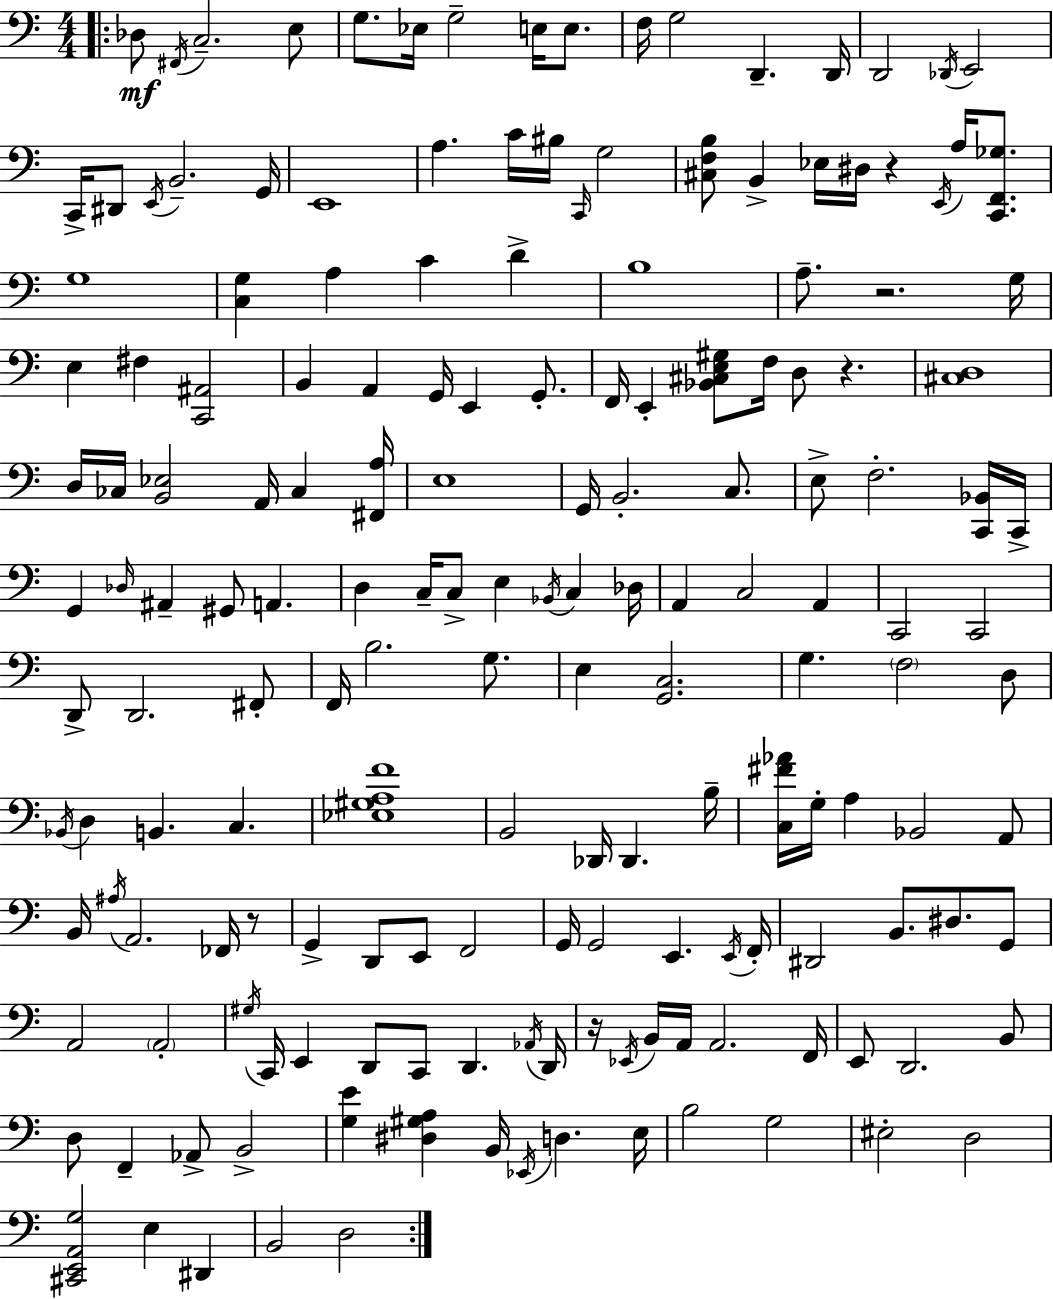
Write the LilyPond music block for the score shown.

{
  \clef bass
  \numericTimeSignature
  \time 4/4
  \key a \minor
  \repeat volta 2 { \bar ".|:" des8\mf \acciaccatura { fis,16 } c2.-- e8 | g8. ees16 g2-- e16 e8. | f16 g2 d,4.-- d,16 | d,2 \acciaccatura { des,16 } e,2 | \break c,16-> dis,8 \acciaccatura { e,16 } b,2.-- g,16 | e,1 | a4. c'16 bis16 \grace { c,16 } g2 | <cis f b>8 b,4-> ees16 dis16 r4 \acciaccatura { e,16 } a16 <c, f, ges>8. | \break g1 | <c g>4 a4 c'4 d'4-> | b1 | a8.-- r2. g16 | \break e4 fis4 <c, ais,>2 | b,4 a,4 g,16 e,4 g,8.-. | f,16 e,4-. <bes, cis e gis>8 f16 d8 r4. | <cis d>1 | \break d16 ces16 <b, ees>2 a,16 ces4 <fis, a>16 | e1 | g,16 b,2.-. c8. | e8-> f2.-. <c, bes,>16 c,16-> | \break g,4 \grace { des16 } ais,4-- gis,8 a,4. | d4 c16-- c8-> e4 \acciaccatura { bes,16 } c4 des16 | a,4 c2 a,4 | c,2 c,2 | \break d,8-> d,2. fis,8-. | f,16 b2. g8. | e4 <g, c>2. | g4. \parenthesize f2 d8 | \break \acciaccatura { bes,16 } d4 b,4. c4. | <ees gis a f'>1 | b,2 des,16 des,4. b16-- | <c fis' aes'>16 g16-. a4 bes,2 a,8 | \break b,16 \acciaccatura { ais16 } a,2. fes,16 r8 | g,4-> d,8 e,8 f,2 | g,16 g,2 e,4. \acciaccatura { e,16 } f,16-. | dis,2 b,8. dis8. g,8 | \break a,2 \parenthesize a,2-. | \acciaccatura { gis16 } c,16 e,4 d,8 c,8 d,4. \acciaccatura { aes,16 } d,16 | r16 \acciaccatura { ees,16 } b,16 a,16 a,2. f,16 | e,8 d,2. b,8 | \break d8 f,4-- aes,8-> b,2-> | <g e'>4 <dis gis a>4 b,16 \acciaccatura { ees,16 } d4. e16 | b2 g2 | eis2-. d2 | \break <cis, e, a, g>2 e4 dis,4 | b,2 d2 | }
}